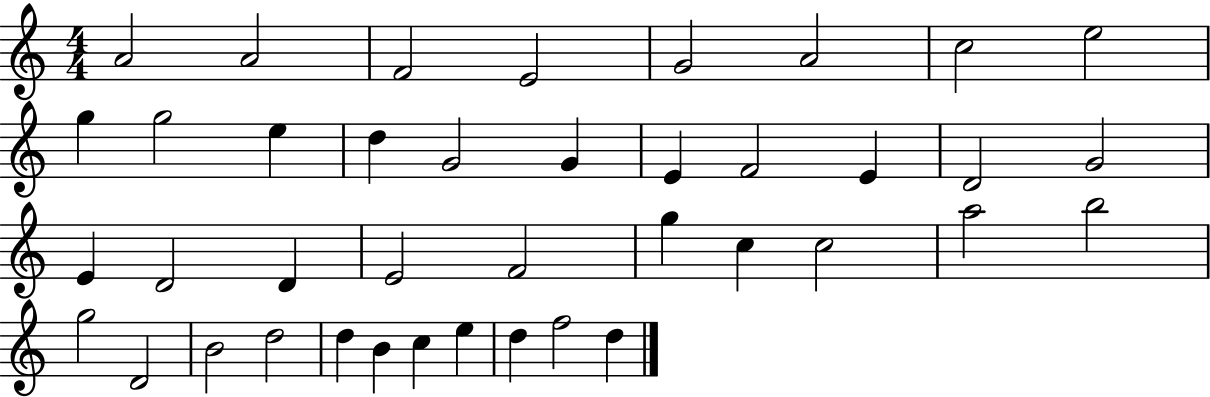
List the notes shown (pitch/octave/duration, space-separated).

A4/h A4/h F4/h E4/h G4/h A4/h C5/h E5/h G5/q G5/h E5/q D5/q G4/h G4/q E4/q F4/h E4/q D4/h G4/h E4/q D4/h D4/q E4/h F4/h G5/q C5/q C5/h A5/h B5/h G5/h D4/h B4/h D5/h D5/q B4/q C5/q E5/q D5/q F5/h D5/q